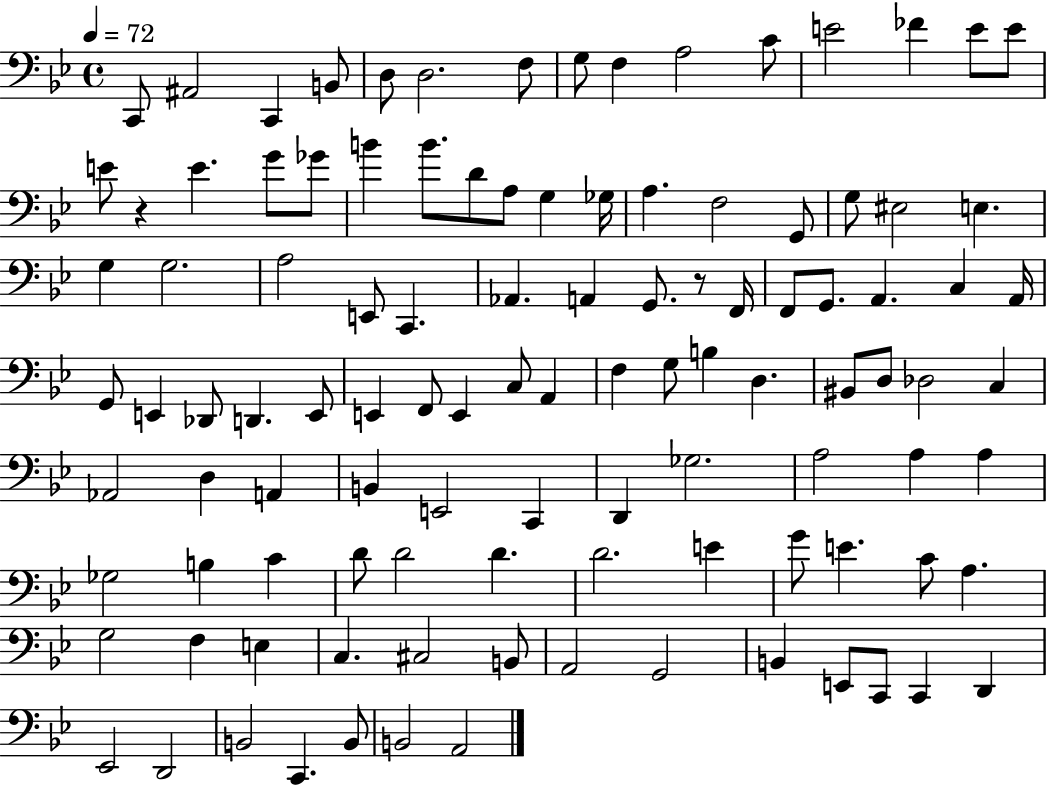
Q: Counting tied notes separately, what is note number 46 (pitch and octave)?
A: G2